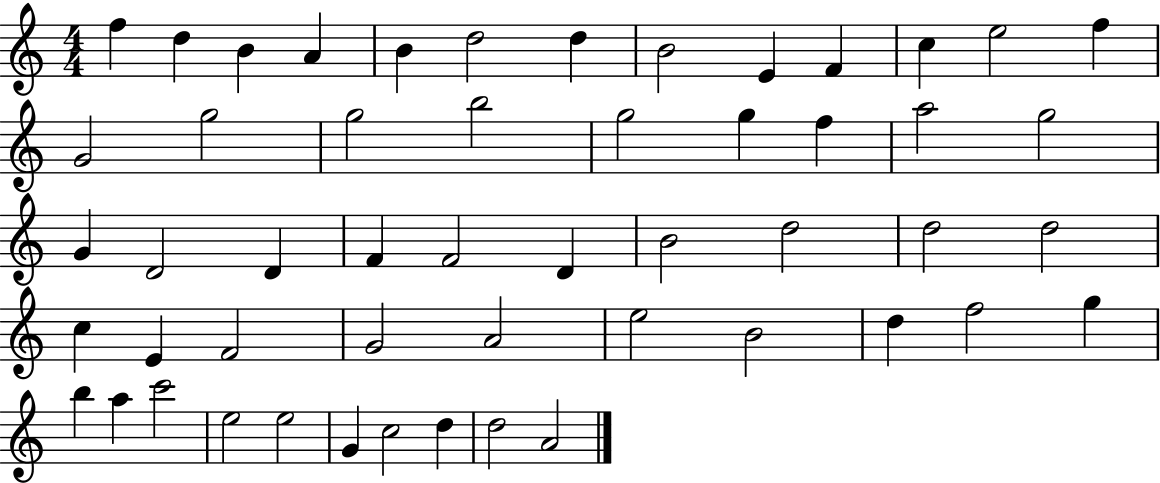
F5/q D5/q B4/q A4/q B4/q D5/h D5/q B4/h E4/q F4/q C5/q E5/h F5/q G4/h G5/h G5/h B5/h G5/h G5/q F5/q A5/h G5/h G4/q D4/h D4/q F4/q F4/h D4/q B4/h D5/h D5/h D5/h C5/q E4/q F4/h G4/h A4/h E5/h B4/h D5/q F5/h G5/q B5/q A5/q C6/h E5/h E5/h G4/q C5/h D5/q D5/h A4/h